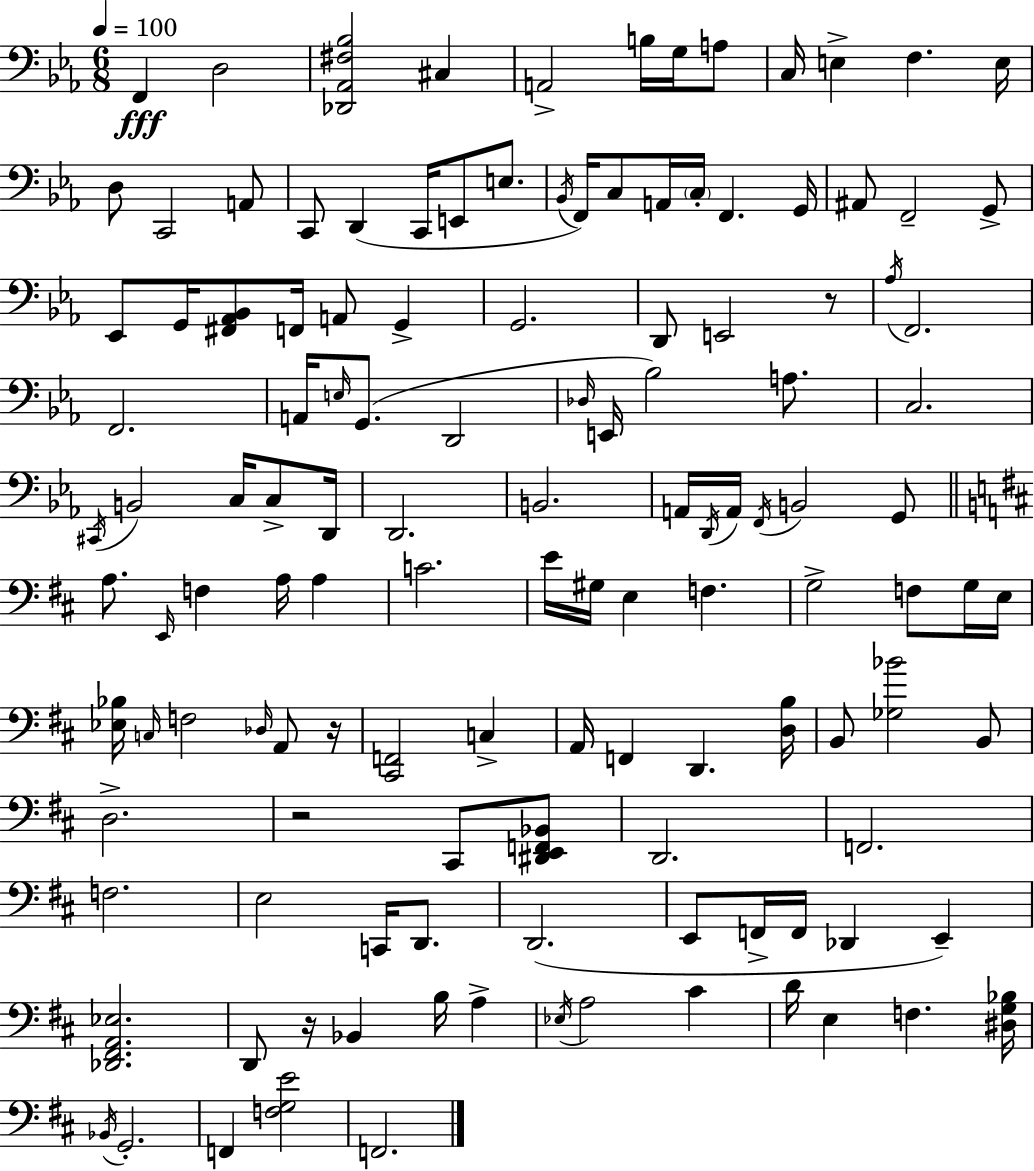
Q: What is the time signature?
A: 6/8